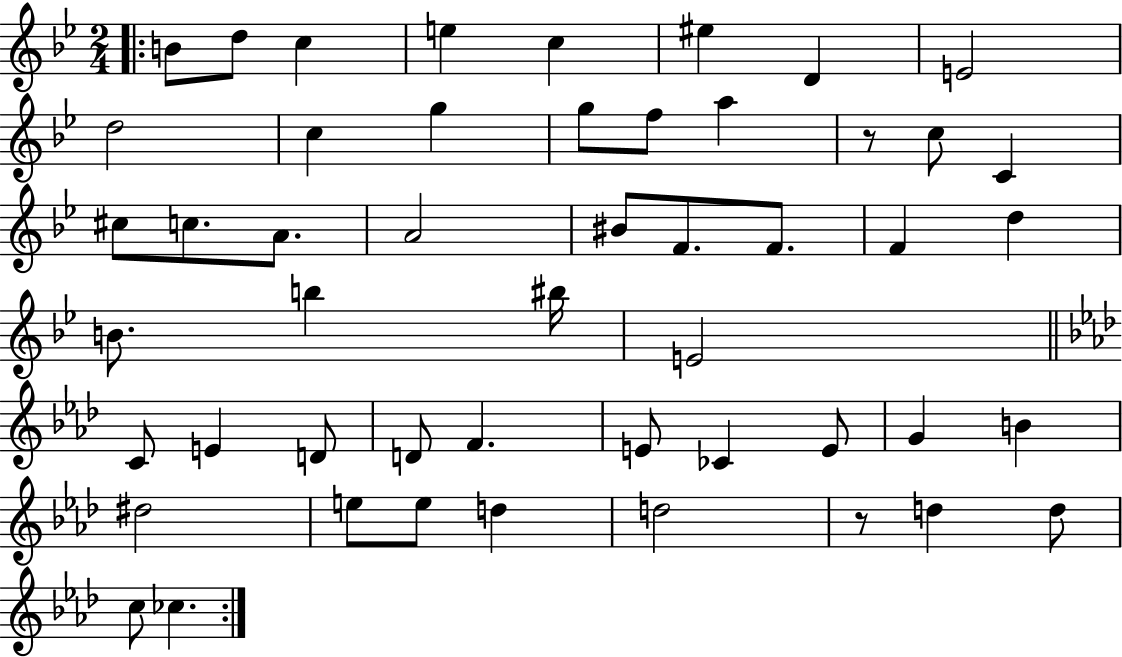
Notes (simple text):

B4/e D5/e C5/q E5/q C5/q E#5/q D4/q E4/h D5/h C5/q G5/q G5/e F5/e A5/q R/e C5/e C4/q C#5/e C5/e. A4/e. A4/h B#4/e F4/e. F4/e. F4/q D5/q B4/e. B5/q B#5/s E4/h C4/e E4/q D4/e D4/e F4/q. E4/e Cb4/q E4/e G4/q B4/q D#5/h E5/e E5/e D5/q D5/h R/e D5/q D5/e C5/e Cb5/q.